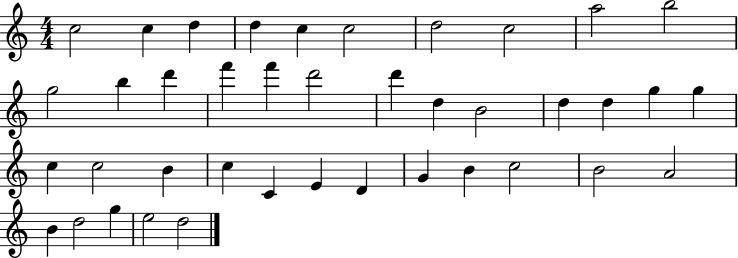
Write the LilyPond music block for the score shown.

{
  \clef treble
  \numericTimeSignature
  \time 4/4
  \key c \major
  c''2 c''4 d''4 | d''4 c''4 c''2 | d''2 c''2 | a''2 b''2 | \break g''2 b''4 d'''4 | f'''4 f'''4 d'''2 | d'''4 d''4 b'2 | d''4 d''4 g''4 g''4 | \break c''4 c''2 b'4 | c''4 c'4 e'4 d'4 | g'4 b'4 c''2 | b'2 a'2 | \break b'4 d''2 g''4 | e''2 d''2 | \bar "|."
}